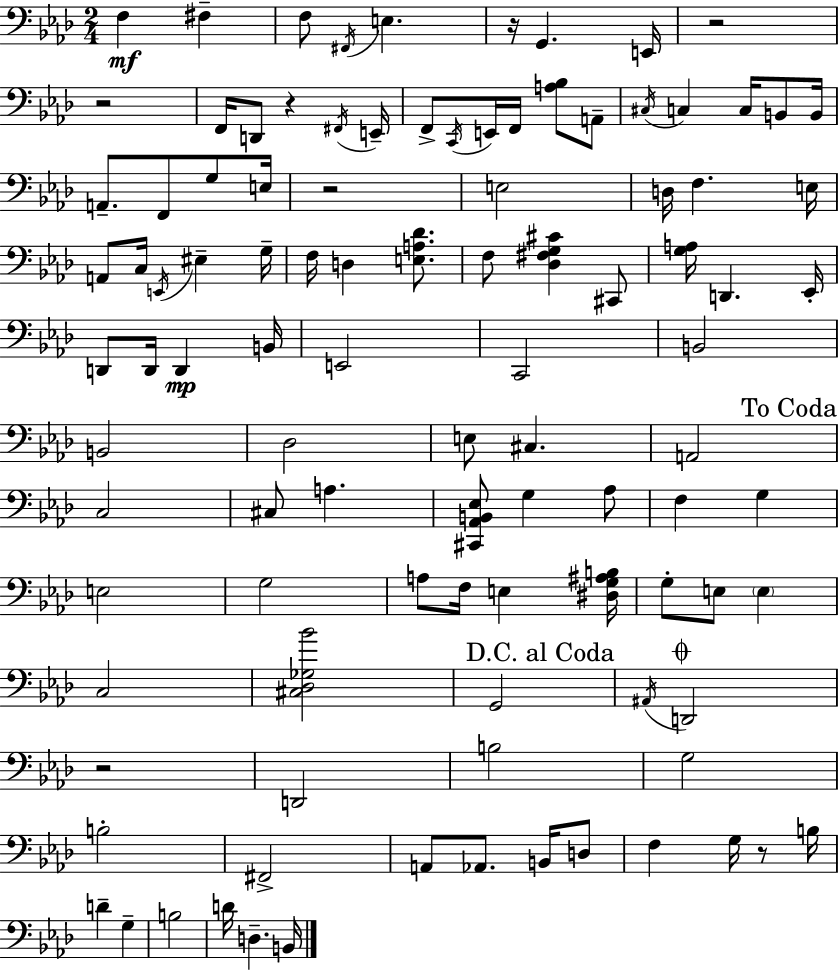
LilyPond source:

{
  \clef bass
  \numericTimeSignature
  \time 2/4
  \key f \minor
  f4\mf fis4-- | f8 \acciaccatura { fis,16 } e4. | r16 g,4. e,16 | r2 | \break r2 | f,16 d,8 r4 \acciaccatura { fis,16 } e,16-- | f,8-> \acciaccatura { c,16 } e,16 f,16 <a bes>8 a,8-- | \acciaccatura { cis16 } c4 c16 b,8 b,16 | \break a,8.-- f,8 g8 e16 | r2 | e2 | d16 f4. e16 | \break a,8 c16 \acciaccatura { e,16 } eis4-- g16-- | f16 d4 <e a des'>8. | f8 <des fis g cis'>4 cis,8 | <g a>16 d,4. ees,16-. | \break d,8 d,16 d,4\mp b,16 | e,2 | c,2 | b,2 | \break b,2 | des2 | e8 cis4. | a,2 | \break \once \override Score.RehearsalMark.break-visibility = #begin-of-line-invisible \once \override Score.RehearsalMark.self-alignment-X = #RIGHT \mark "To Coda" c2 | cis8 a4. | <cis, aes, b, ees>8 g4 aes8 | f4 g4 | \break e2 | g2 | a8 f16 e4 <dis g ais b>16 | g8-. e8 \parenthesize e4 | \break c2 | <cis des ges bes'>2 | g,2 | \once \override Score.RehearsalMark.break-visibility = #begin-of-line-invisible \once \override Score.RehearsalMark.self-alignment-X = #RIGHT \mark "D.C. al Coda" \acciaccatura { ais,16 } <>^\markup { \musicglyph "scripts.coda" } d,2 | \break r2 | d,2 | b2 | g2 | \break b2-. | fis,2-> | a,8 aes,8. b,16 d8 | f4 g16 r8 b16 | \break d'4-- g4-- | b2 | d'16 d4.-- b,16 | \bar "|."
}